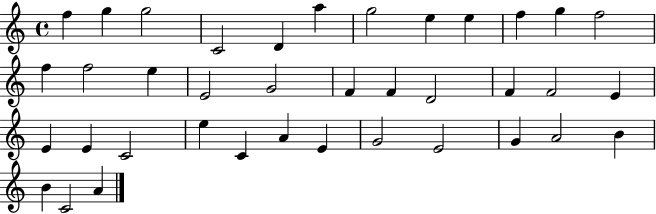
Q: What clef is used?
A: treble